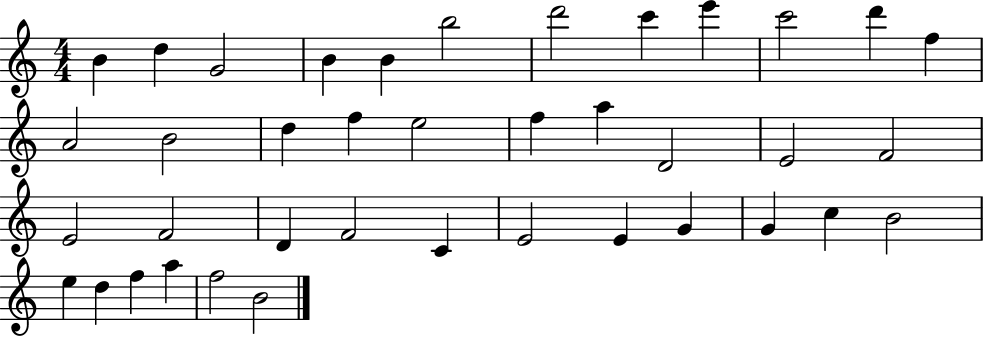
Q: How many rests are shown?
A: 0